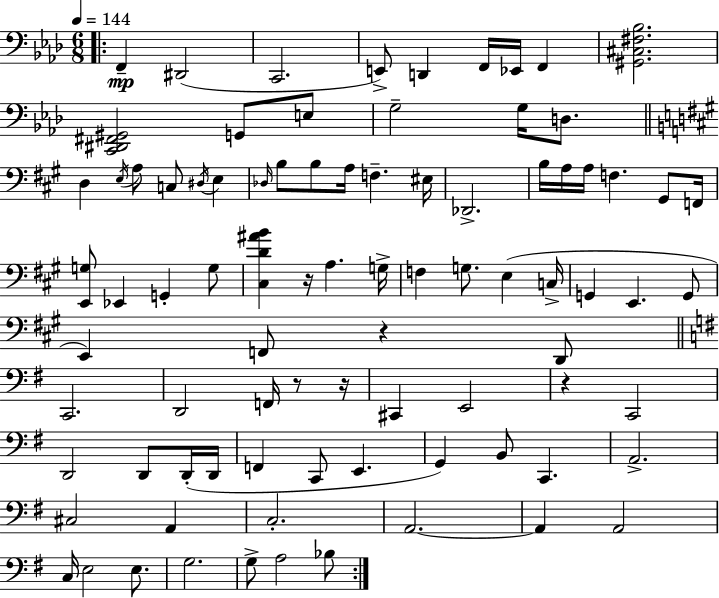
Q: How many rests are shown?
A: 5